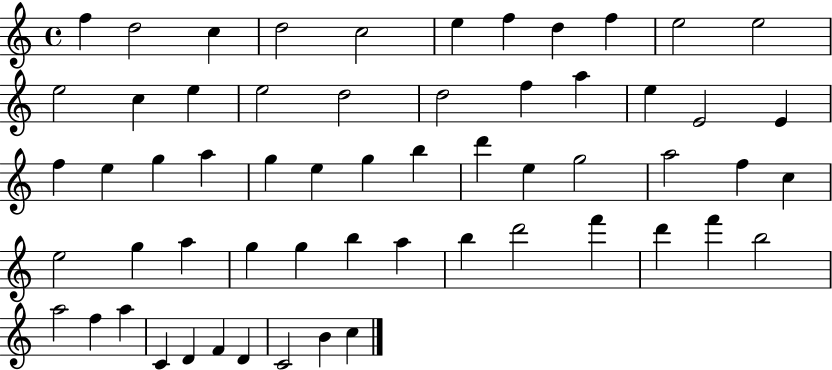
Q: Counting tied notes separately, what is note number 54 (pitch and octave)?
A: D4